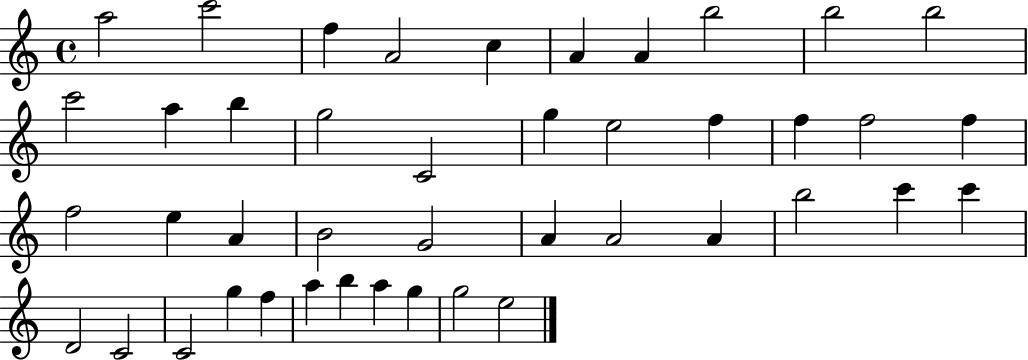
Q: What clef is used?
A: treble